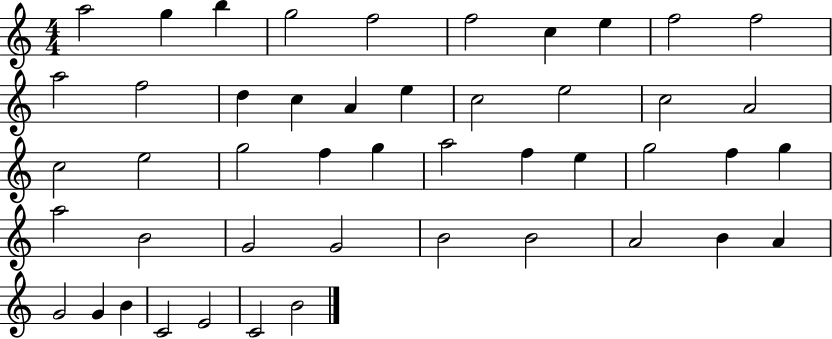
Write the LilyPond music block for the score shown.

{
  \clef treble
  \numericTimeSignature
  \time 4/4
  \key c \major
  a''2 g''4 b''4 | g''2 f''2 | f''2 c''4 e''4 | f''2 f''2 | \break a''2 f''2 | d''4 c''4 a'4 e''4 | c''2 e''2 | c''2 a'2 | \break c''2 e''2 | g''2 f''4 g''4 | a''2 f''4 e''4 | g''2 f''4 g''4 | \break a''2 b'2 | g'2 g'2 | b'2 b'2 | a'2 b'4 a'4 | \break g'2 g'4 b'4 | c'2 e'2 | c'2 b'2 | \bar "|."
}